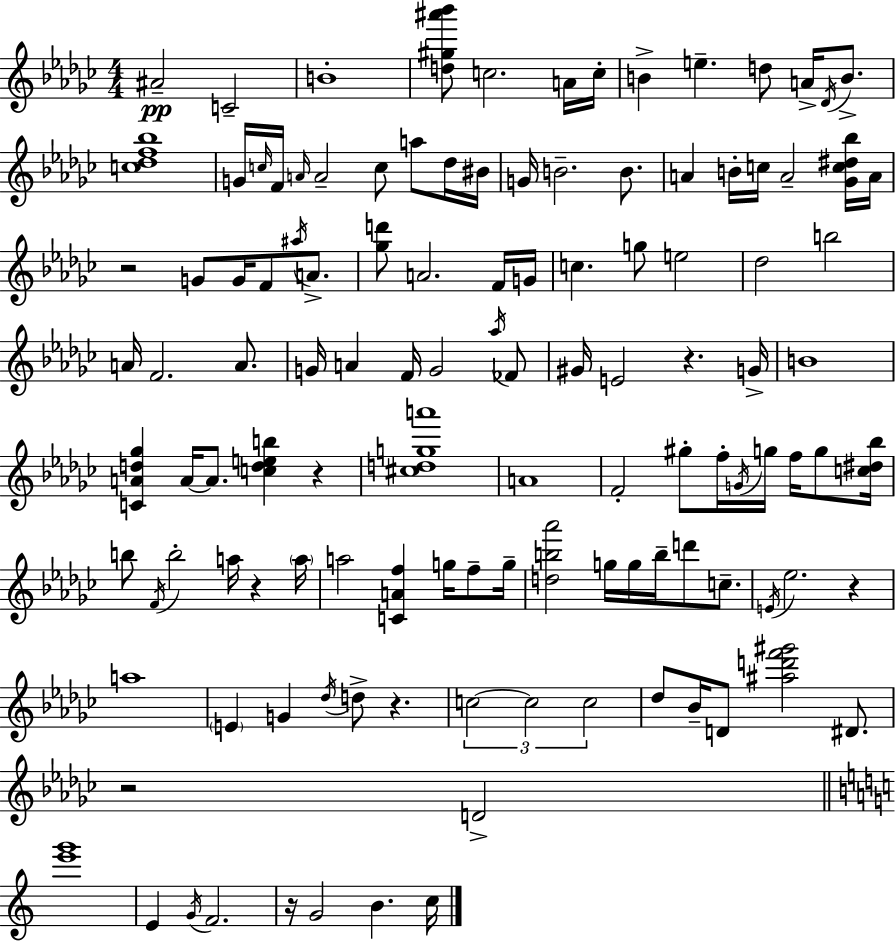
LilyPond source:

{
  \clef treble
  \numericTimeSignature
  \time 4/4
  \key ees \minor
  ais'2--\pp c'2-- | b'1-. | <d'' gis'' ais''' bes'''>8 c''2. a'16 c''16-. | b'4-> e''4.-- d''8 a'16-> \acciaccatura { des'16 } b'8.-> | \break <c'' des'' f'' bes''>1 | g'16 \grace { c''16 } f'16 \grace { a'16 } a'2-- c''8 a''8 des''16 bis'16 | g'16 b'2.-- b'8. | a'4 b'16-. c''16 a'2-- <ges' c'' dis'' bes''>16 a'16 | \break r2 g'8 g'16 f'8 \acciaccatura { ais''16 } a'8.-> | <ges'' d'''>8 a'2. f'16 g'16 | c''4. g''8 e''2 | des''2 b''2 | \break a'16 f'2. a'8. | g'16 a'4 f'16 g'2 \acciaccatura { aes''16 } fes'8 | gis'16 e'2 r4. g'16-> | b'1 | \break <c' a' d'' ges''>4 a'16~ a'8. <c'' d'' e'' b''>4 r4 | <cis'' d'' g'' a'''>1 | a'1 | f'2-. gis''8-. f''16-. \acciaccatura { g'16 } g''16 f''16 g''8 <c'' dis'' bes''>16 | \break b''8 \acciaccatura { f'16 } b''2-. a''16 r4 \parenthesize a''16 | a''2 <c' a' f''>4 g''16 f''8-- g''16-- | <d'' b'' aes'''>2 g''16 g''16 b''16-- d'''8 c''8.-- | \acciaccatura { e'16 } ees''2. r4 | \break a''1 | \parenthesize e'4 g'4 \acciaccatura { des''16 } d''8-> r4. | \tuplet 3/2 { c''2~ c''2 c''2 } | des''8 bes'16-- d'8 <ais'' d''' f''' gis'''>2 dis'8. | \break r2 d'2-> | \bar "||" \break \key a \minor <e''' g'''>1 | e'4 \acciaccatura { g'16 } f'2. | r16 g'2 b'4. c''16 | \bar "|."
}